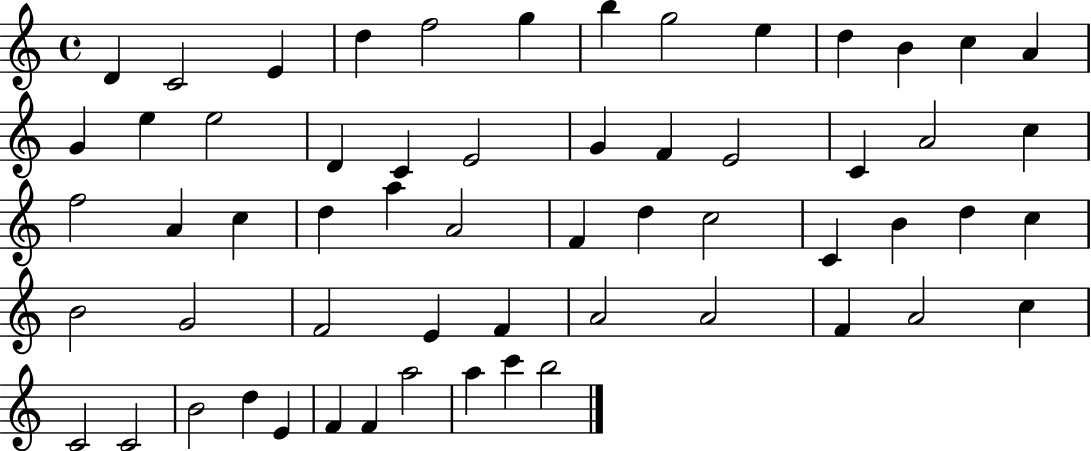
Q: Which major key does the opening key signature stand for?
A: C major